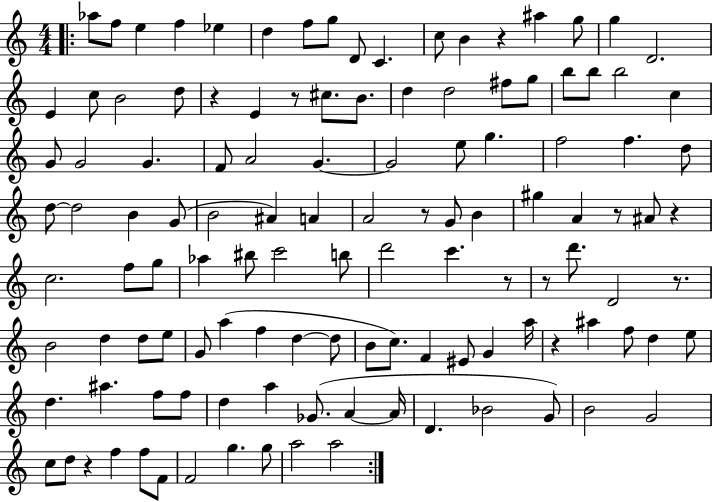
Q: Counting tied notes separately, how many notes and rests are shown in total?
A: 121